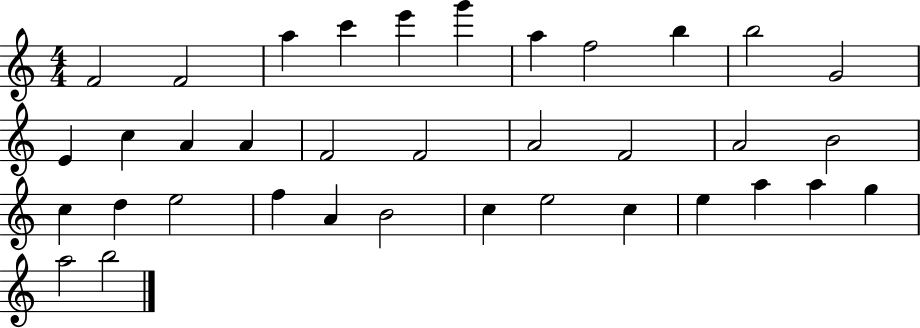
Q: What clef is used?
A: treble